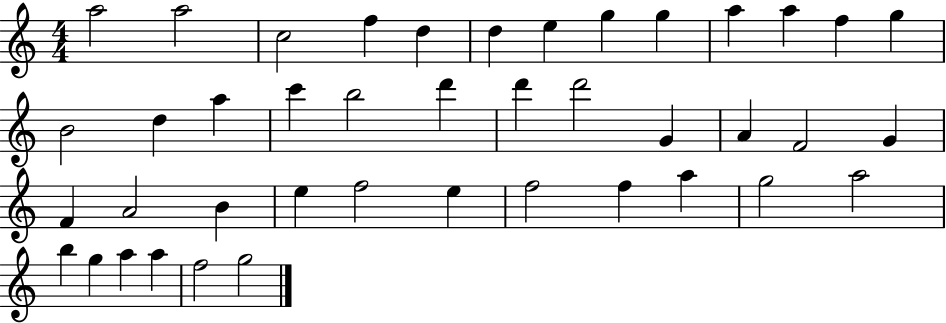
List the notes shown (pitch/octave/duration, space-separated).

A5/h A5/h C5/h F5/q D5/q D5/q E5/q G5/q G5/q A5/q A5/q F5/q G5/q B4/h D5/q A5/q C6/q B5/h D6/q D6/q D6/h G4/q A4/q F4/h G4/q F4/q A4/h B4/q E5/q F5/h E5/q F5/h F5/q A5/q G5/h A5/h B5/q G5/q A5/q A5/q F5/h G5/h